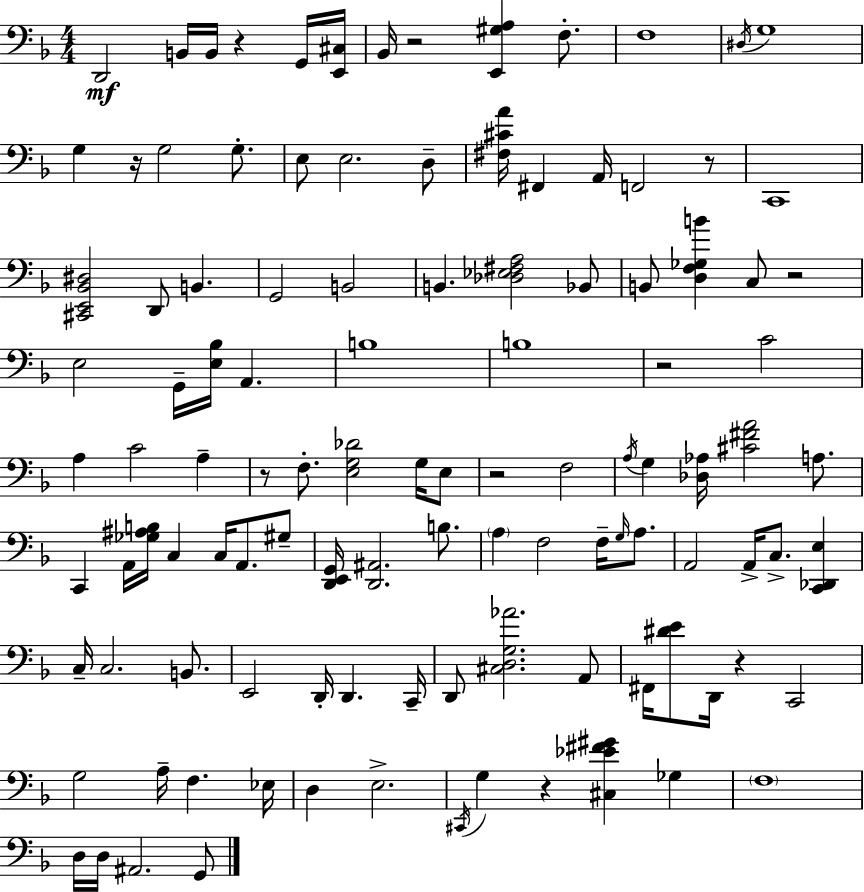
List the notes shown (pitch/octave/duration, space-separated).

D2/h B2/s B2/s R/q G2/s [E2,C#3]/s Bb2/s R/h [E2,G#3,A3]/q F3/e. F3/w {D#3/s} G3/w G3/q R/s G3/h G3/e. E3/e E3/h. D3/e [F#3,C#4,A4]/s F#2/q A2/s F2/h R/e C2/w [C#2,E2,Bb2,D#3]/h D2/e B2/q. G2/h B2/h B2/q. [Db3,Eb3,F#3,A3]/h Bb2/e B2/e [D3,F3,Gb3,B4]/q C3/e R/h E3/h G2/s [E3,Bb3]/s A2/q. B3/w B3/w R/h C4/h A3/q C4/h A3/q R/e F3/e. [E3,G3,Db4]/h G3/s E3/e R/h F3/h {A3/s} G3/q [Db3,Ab3]/s [C#4,F#4,A4]/h A3/e. C2/q A2/s [Gb3,A#3,B3]/s C3/q C3/s A2/e. G#3/e [D2,E2,G2]/s [D2,A#2]/h. B3/e. A3/q F3/h F3/s {G3/s} A3/e. A2/h A2/s C3/e. [C2,Db2,E3]/q C3/s C3/h. B2/e. E2/h D2/s D2/q. C2/s D2/e [C#3,D3,G3,Ab4]/h. A2/e F#2/s [D#4,E4]/e D2/s R/q C2/h G3/h A3/s F3/q. Eb3/s D3/q E3/h. {C#2/s} G3/q R/q [C#3,Eb4,F#4,G#4]/q Gb3/q F3/w D3/s D3/s A#2/h. G2/e